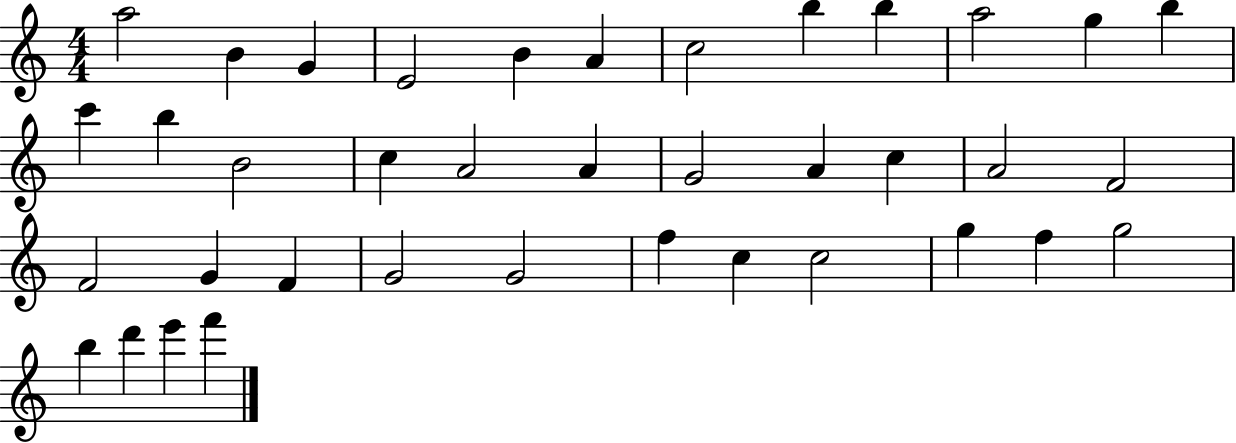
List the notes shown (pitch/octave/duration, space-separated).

A5/h B4/q G4/q E4/h B4/q A4/q C5/h B5/q B5/q A5/h G5/q B5/q C6/q B5/q B4/h C5/q A4/h A4/q G4/h A4/q C5/q A4/h F4/h F4/h G4/q F4/q G4/h G4/h F5/q C5/q C5/h G5/q F5/q G5/h B5/q D6/q E6/q F6/q